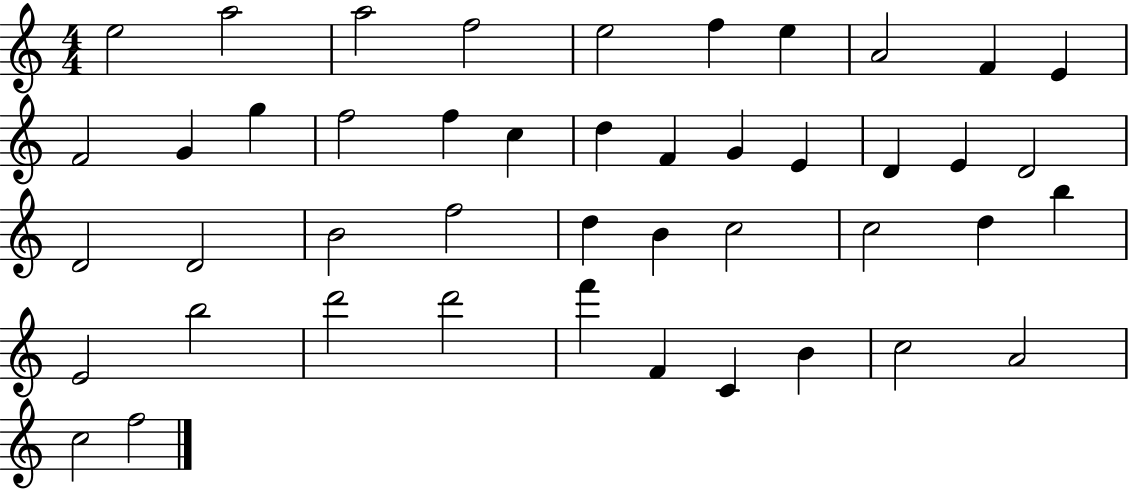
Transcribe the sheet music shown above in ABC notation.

X:1
T:
M:4/4
L:1/8
K:C
e4 a4 | a4 f4 | e4 f2 e2 | A4 F2 E2 |
F4 G2 g2 | f4 f2 c2 | d2 F2 G2 E2 | D2 E2 D4 |
D4 D4 | B4 f4 | d2 B2 c4 | c4 d2 b2 |
E4 b4 | d'4 d'4 | f'2 F2 C2 B2 | c4 A4 |
c4 f4 |]